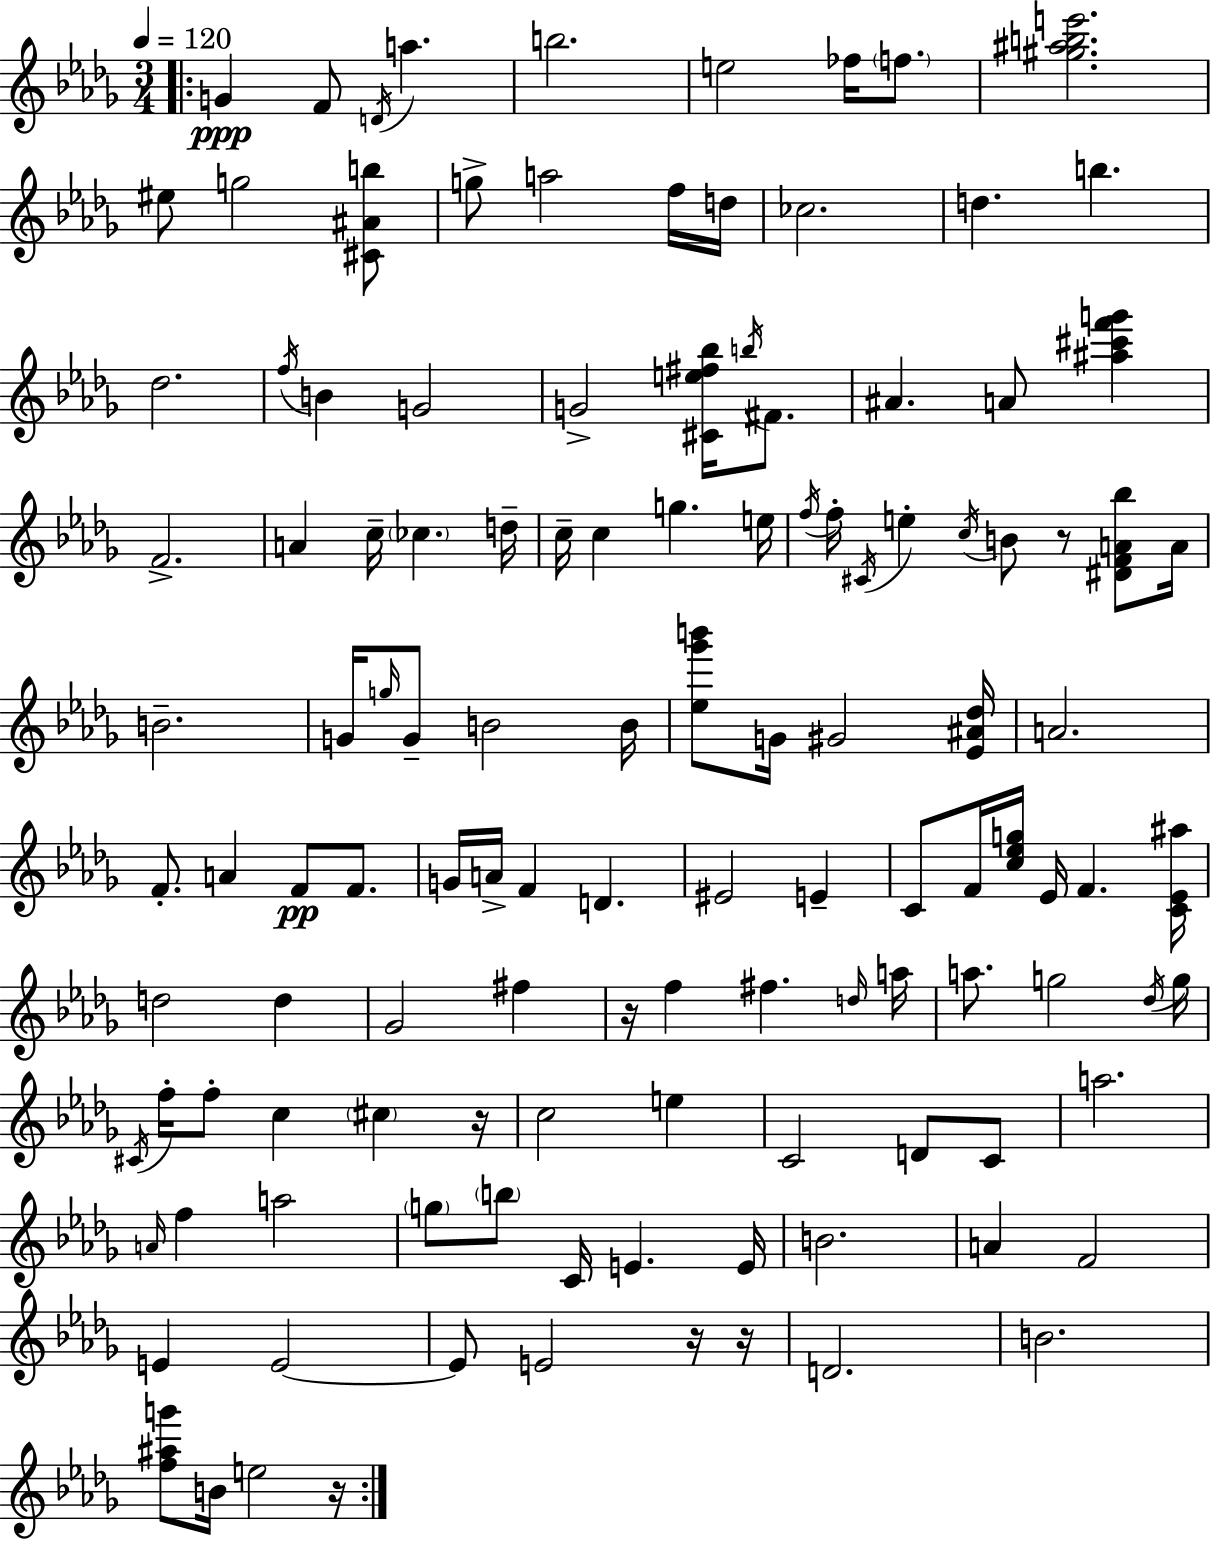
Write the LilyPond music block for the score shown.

{
  \clef treble
  \numericTimeSignature
  \time 3/4
  \key bes \minor
  \tempo 4 = 120
  \repeat volta 2 { \bar ".|:" g'4\ppp f'8 \acciaccatura { d'16 } a''4. | b''2. | e''2 fes''16 \parenthesize f''8. | <gis'' ais'' b'' e'''>2. | \break eis''8 g''2 <cis' ais' b''>8 | g''8-> a''2 f''16 d''16 | ces''2. | d''4. b''4. | \break des''2. | \acciaccatura { f''16 } b'4 g'2 | g'2-> <cis' e'' fis'' bes''>16 \acciaccatura { b''16 } fis'8. | ais'4. a'8 <ais'' cis''' f''' g'''>4 | \break f'2.-> | a'4 c''16-- \parenthesize ces''4. d''16-- | c''16-- c''4 g''4. e''16 | \acciaccatura { f''16 } f''16-. \acciaccatura { cis'16 } e''4-. \acciaccatura { c''16 } b'8 r8 <dis' f' a' bes''>8 a'16 | \break b'2.-- | g'16 \grace { g''16 } g'8-- b'2 b'16 | <ees'' ges''' b'''>8 g'16 gis'2 <ees' ais' des''>16 | a'2. | \break f'8.-. a'4 f'8\pp f'8. | g'16 a'16-> f'4 d'4. | eis'2 e'4-- | c'8 f'16 <c'' ees'' g''>16 ees'16 f'4. <c' ees' ais''>16 | \break d''2 d''4 | ges'2 fis''4 | r16 f''4 fis''4. \grace { d''16 } a''16 | a''8. g''2 \acciaccatura { des''16 } g''16 | \break \acciaccatura { cis'16 } f''16-. f''8-. c''4 \parenthesize cis''4 r16 | c''2 e''4 | c'2 d'8 c'8 | a''2. | \break \grace { a'16 } f''4 a''2 | \parenthesize g''8 \parenthesize b''8 c'16 e'4. e'16 | b'2. | a'4 f'2 | \break e'4 e'2~ | e'8 e'2 r16 r16 | d'2. | b'2. | \break <f'' ais'' g'''>8 b'16 e''2 r16 | }
}